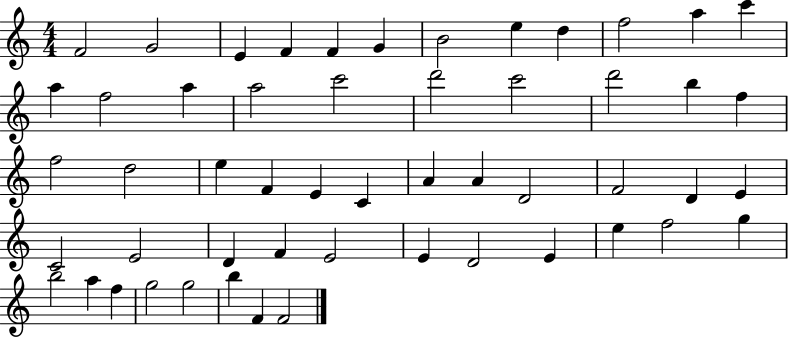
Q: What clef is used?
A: treble